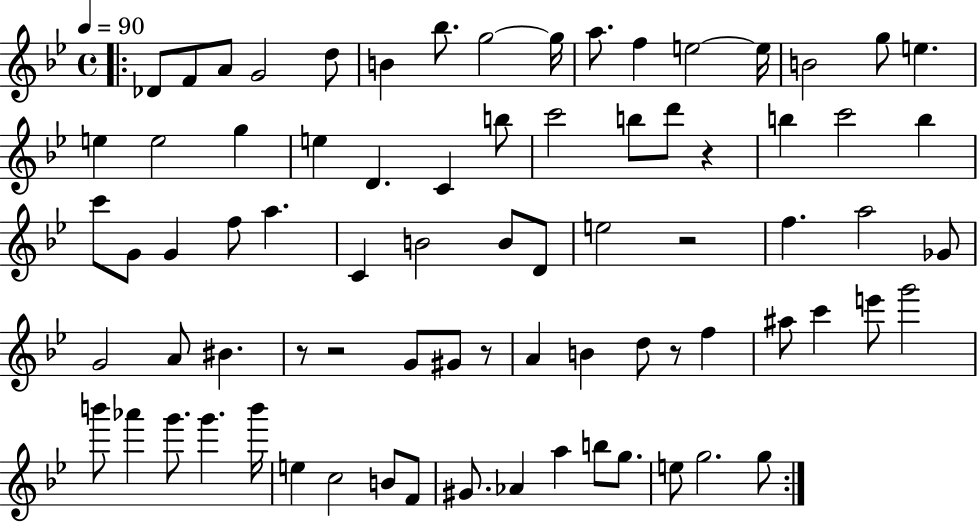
{
  \clef treble
  \time 4/4
  \defaultTimeSignature
  \key bes \major
  \tempo 4 = 90
  \repeat volta 2 { \bar ".|:" des'8 f'8 a'8 g'2 d''8 | b'4 bes''8. g''2~ g''16 | a''8. f''4 e''2~ e''16 | b'2 g''8 e''4. | \break e''4 e''2 g''4 | e''4 d'4. c'4 b''8 | c'''2 b''8 d'''8 r4 | b''4 c'''2 b''4 | \break c'''8 g'8 g'4 f''8 a''4. | c'4 b'2 b'8 d'8 | e''2 r2 | f''4. a''2 ges'8 | \break g'2 a'8 bis'4. | r8 r2 g'8 gis'8 r8 | a'4 b'4 d''8 r8 f''4 | ais''8 c'''4 e'''8 g'''2 | \break b'''8 aes'''4 g'''8. g'''4. b'''16 | e''4 c''2 b'8 f'8 | gis'8. aes'4 a''4 b''8 g''8. | e''8 g''2. g''8 | \break }
}